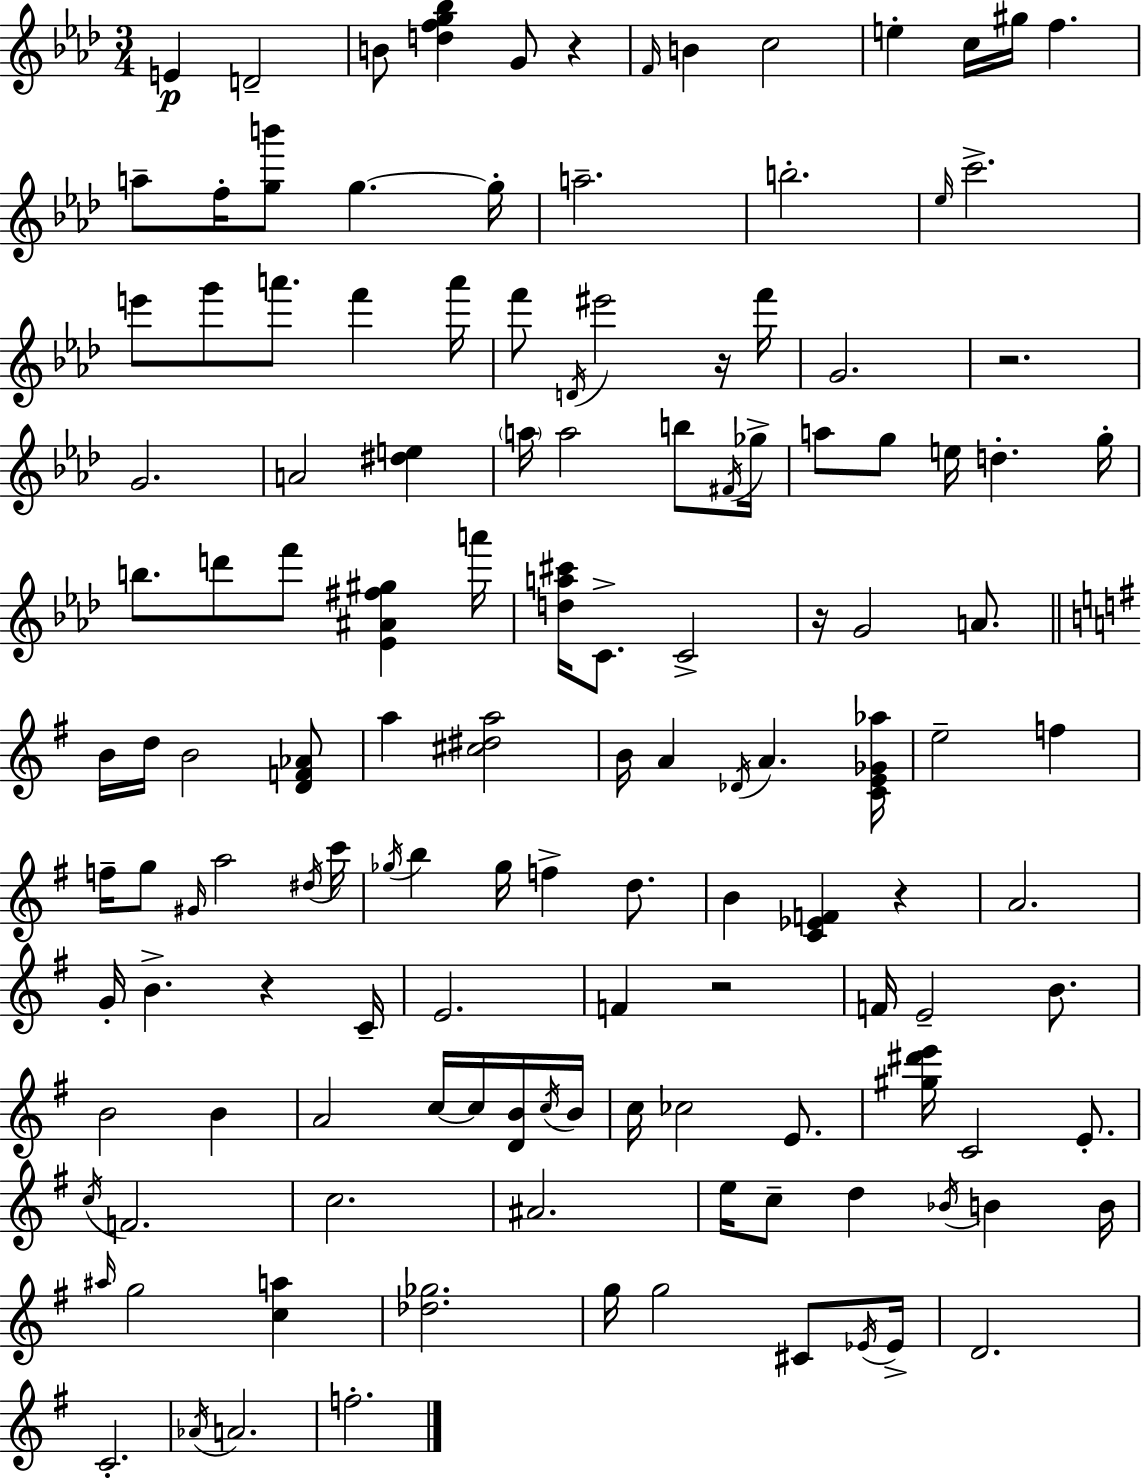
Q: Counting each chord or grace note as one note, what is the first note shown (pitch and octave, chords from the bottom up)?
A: E4